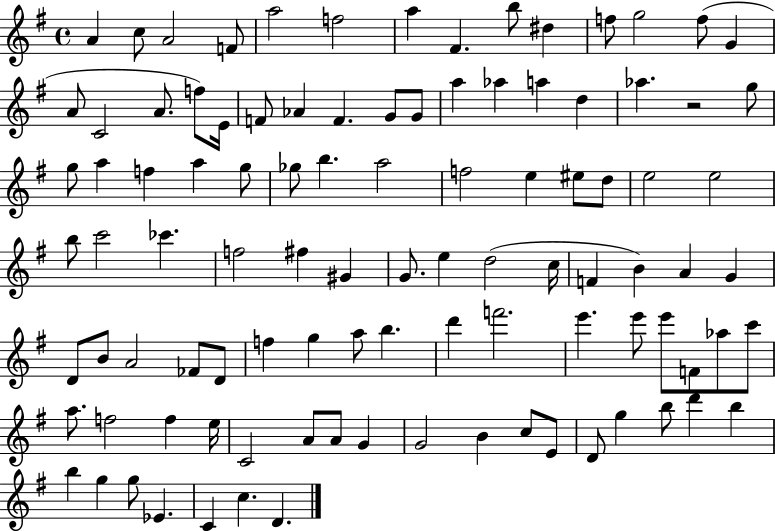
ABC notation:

X:1
T:
M:C
L:1/8
K:G
A2 c A4 =F | a4 =f4 | a2 F3 b ^d2 | =f g4 (=f G2 |
A C4 A3/2 =f) E/2 | =F _A2 =F3 G G | a2 _a2 =a2 d2 | _a3 z4 g |
g a2 =f2 a2 g | _g b3 a4 | =f4 e2 ^e d | e4 e4 |
b c'4 _c'3 | =f4 ^f2 ^G2 | G3/2 e2 (d4 c/2 | =F2 B2) A2 G2 |
D B A4 _F D | =f2 g2 a b3 | d'2 =f'6 | e'3 e' e' =F _a c' |
a3/2 =f4 =f2 e/2 | C4 A A G2 | G4 B2 c E | D g2 b d'2 b2 |
b2 g2 g _E3 | C2 c3 D3 |]